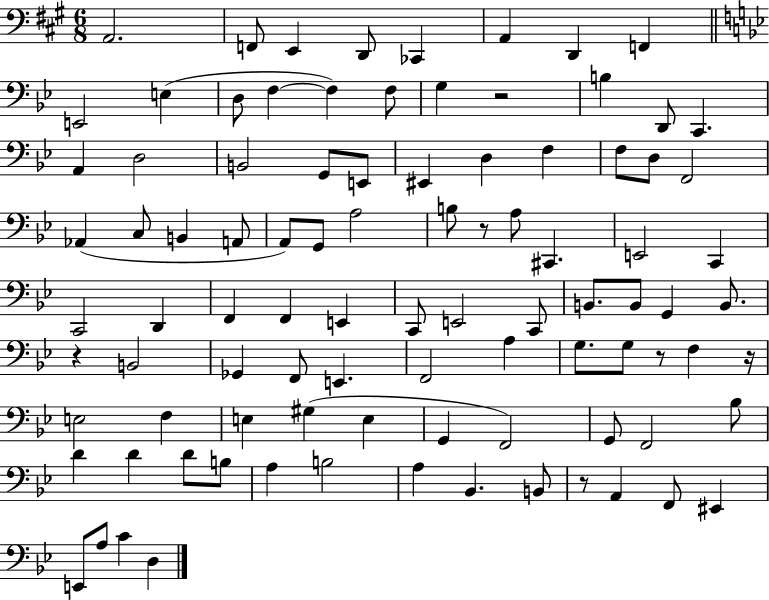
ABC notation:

X:1
T:
M:6/8
L:1/8
K:A clef=bass
A,,6 | =F,, E,,2 D,, _C,,2 | A,,2 D,,2 =F,,2 ||
K:Bb clef=bass
=E,,4 (=E,2 | D, F,2- F,2) F, | G,2 z4 | =B,2 D,, C,,3 |
A,,2 D,4 | =B,,4 G,, =E,, | ^E,,2 D,2 F,2 | F, D, F,,4 |
(_A,,2 C, =B,,2 =A,, | A,,) G,, A,4 | =B, z A, ^C,,3 | =E,,4 C,,2 |
C,,4 D,,2 | F,,2 F,,2 =E,,2 | C,, =E,,4 C,, | =B,,3/2 =B,, G,,2 =B,,3/2 |
z2 =B,,4 | _G,,2 F,, =E,,3 | F,,4 A,2 | G,3/2 G, z F,2 z/2 |
=E,4 F,2 | =E,2 (^G,2 =E,2 | G,,2 F,,4) | G,, F,,4 B, |
D2 D2 D =B, | A,2 =B,4 | A,2 B,,3 =B,, | z A,,2 F,, ^E,,2 |
=E,, A, C2 D,2 |]